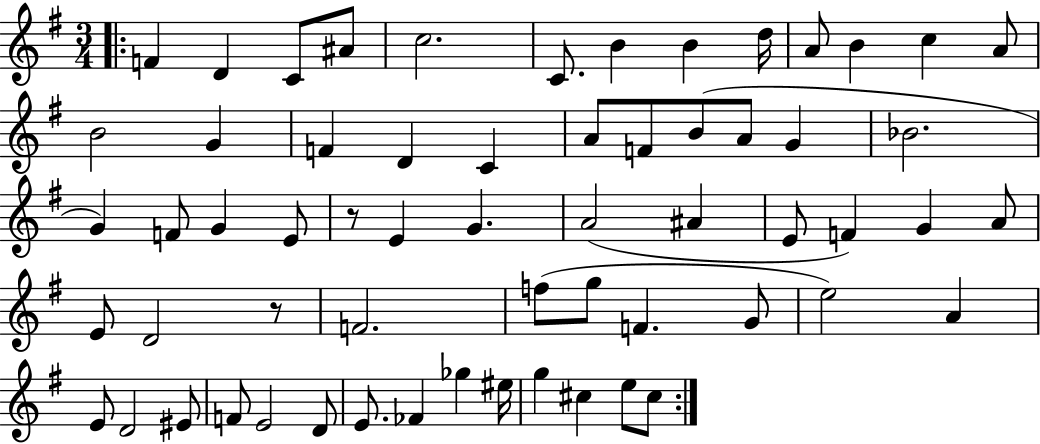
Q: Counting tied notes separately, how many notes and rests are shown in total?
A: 61